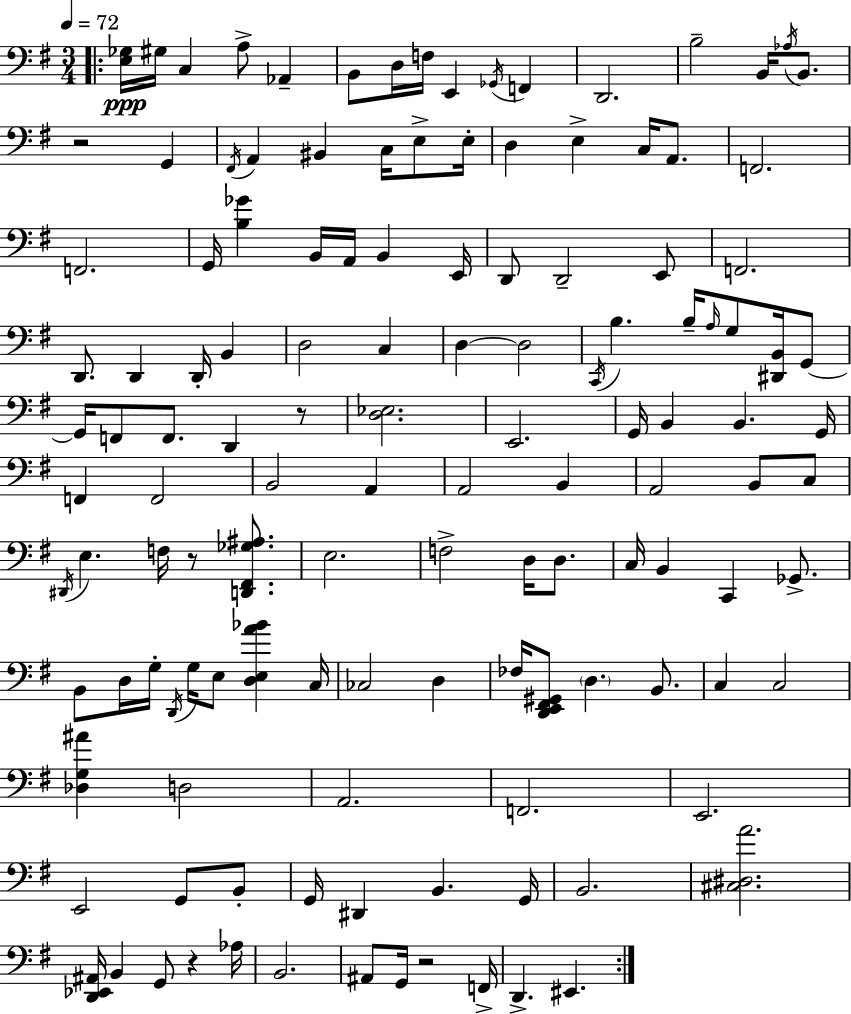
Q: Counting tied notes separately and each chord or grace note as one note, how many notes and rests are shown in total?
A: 130